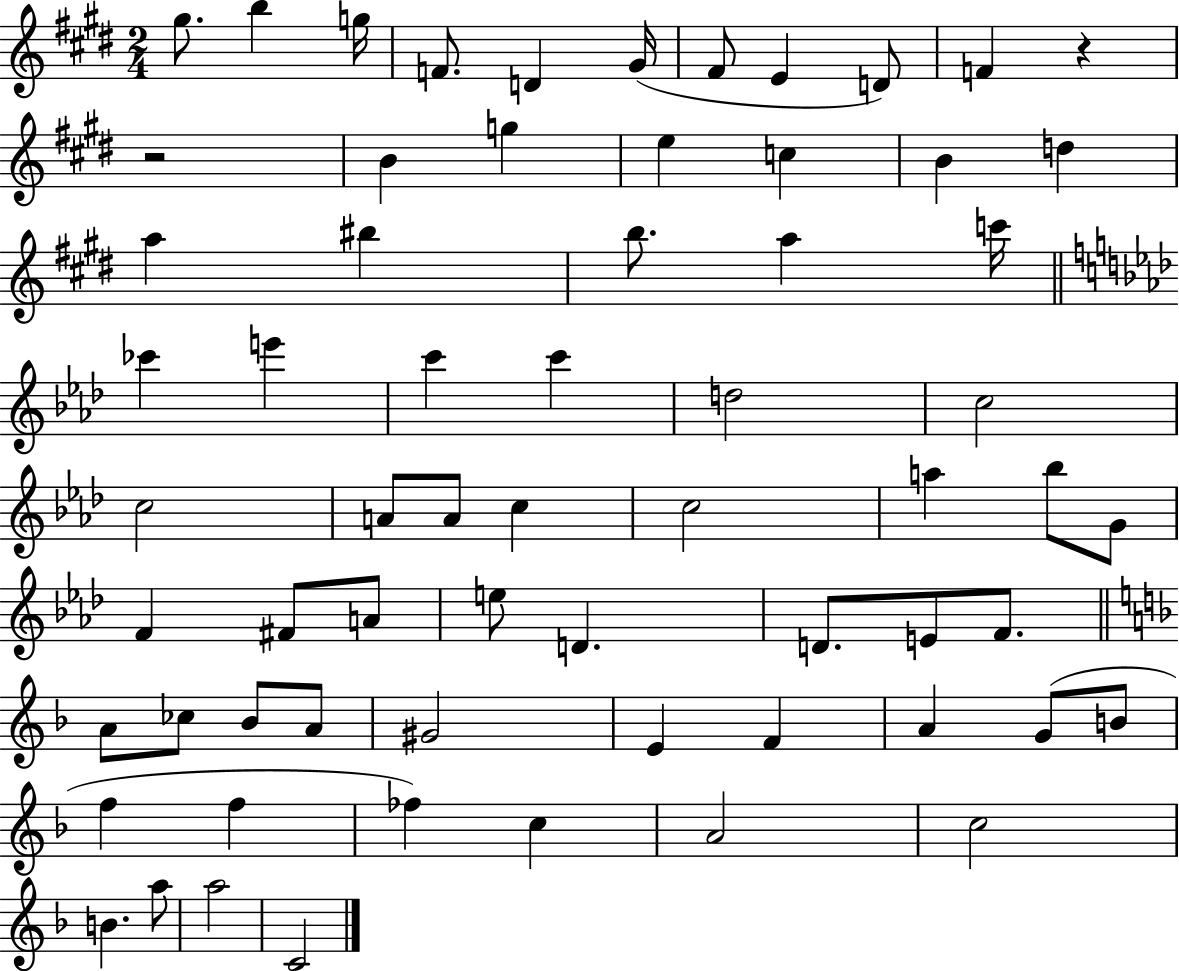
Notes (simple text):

G#5/e. B5/q G5/s F4/e. D4/q G#4/s F#4/e E4/q D4/e F4/q R/q R/h B4/q G5/q E5/q C5/q B4/q D5/q A5/q B#5/q B5/e. A5/q C6/s Cb6/q E6/q C6/q C6/q D5/h C5/h C5/h A4/e A4/e C5/q C5/h A5/q Bb5/e G4/e F4/q F#4/e A4/e E5/e D4/q. D4/e. E4/e F4/e. A4/e Cb5/e Bb4/e A4/e G#4/h E4/q F4/q A4/q G4/e B4/e F5/q F5/q Fb5/q C5/q A4/h C5/h B4/q. A5/e A5/h C4/h